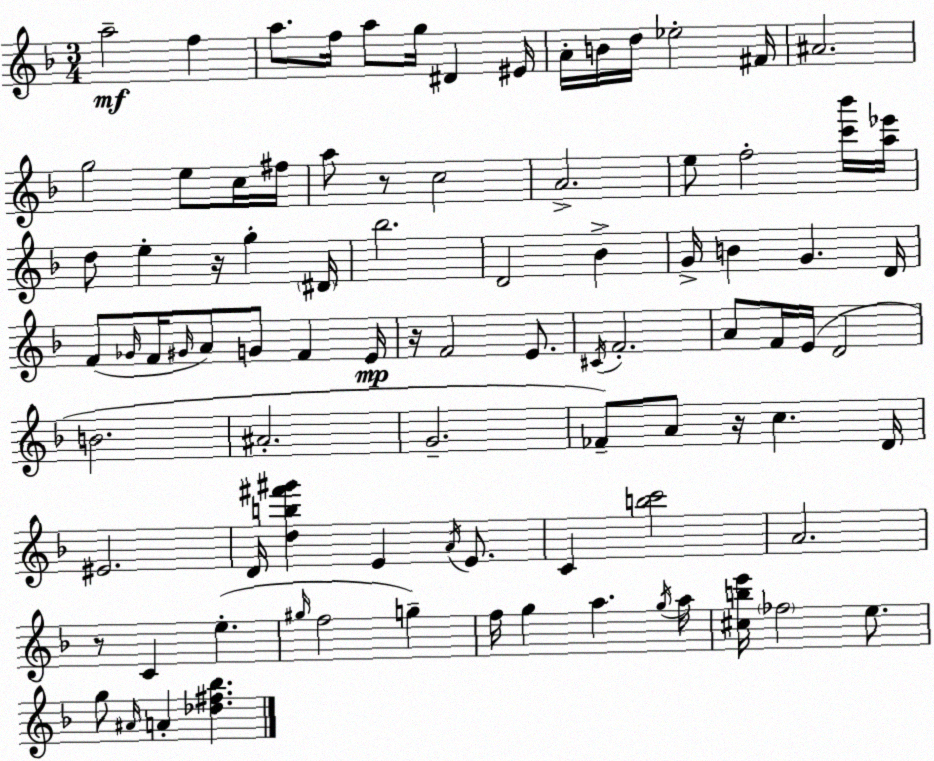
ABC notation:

X:1
T:
M:3/4
L:1/8
K:F
!mf!!tenuto!a4 f2 | a3/2 f/2 a g/2 ^D2 ^E/2 | .A/2 =B/2 d/2 ._e4 ^F/2 | ^A6 |
g4 e c/2 ^f/2 | a z c4 | !accent!A6 | e .f4 [c'b']/2 [a_e']/2 |
d .e2 z/2 .g2 ^D/2 | b6 | D4 !accent!B2 | !accent!G/2 =B2 G3 D/2 |
(F {_G/2} F/2 {^G/2} A) =G F2 !mp!E/2 | z/2 F4 E3/2 | {/^C/2} .F6 | A F/2 (E/2 D4 |
=B6 | .^A6 | !tenuto!G6 | !tenuto!_F) A z/2 c3 D/2 |
^E6 | D/2 [d=b^f'^g']2 E2 {/A/2} E3/2 | C2 [=bc']4 | A6 |
z C2 (.e3 | {^g/2} f4 !tenuto!=g2) | f/2 g2 a3 {/g/2} a/2 | [^c=be']/2 _f4 e3/2 |
g {^A/2} .=A2 [_d^fb]3 |]